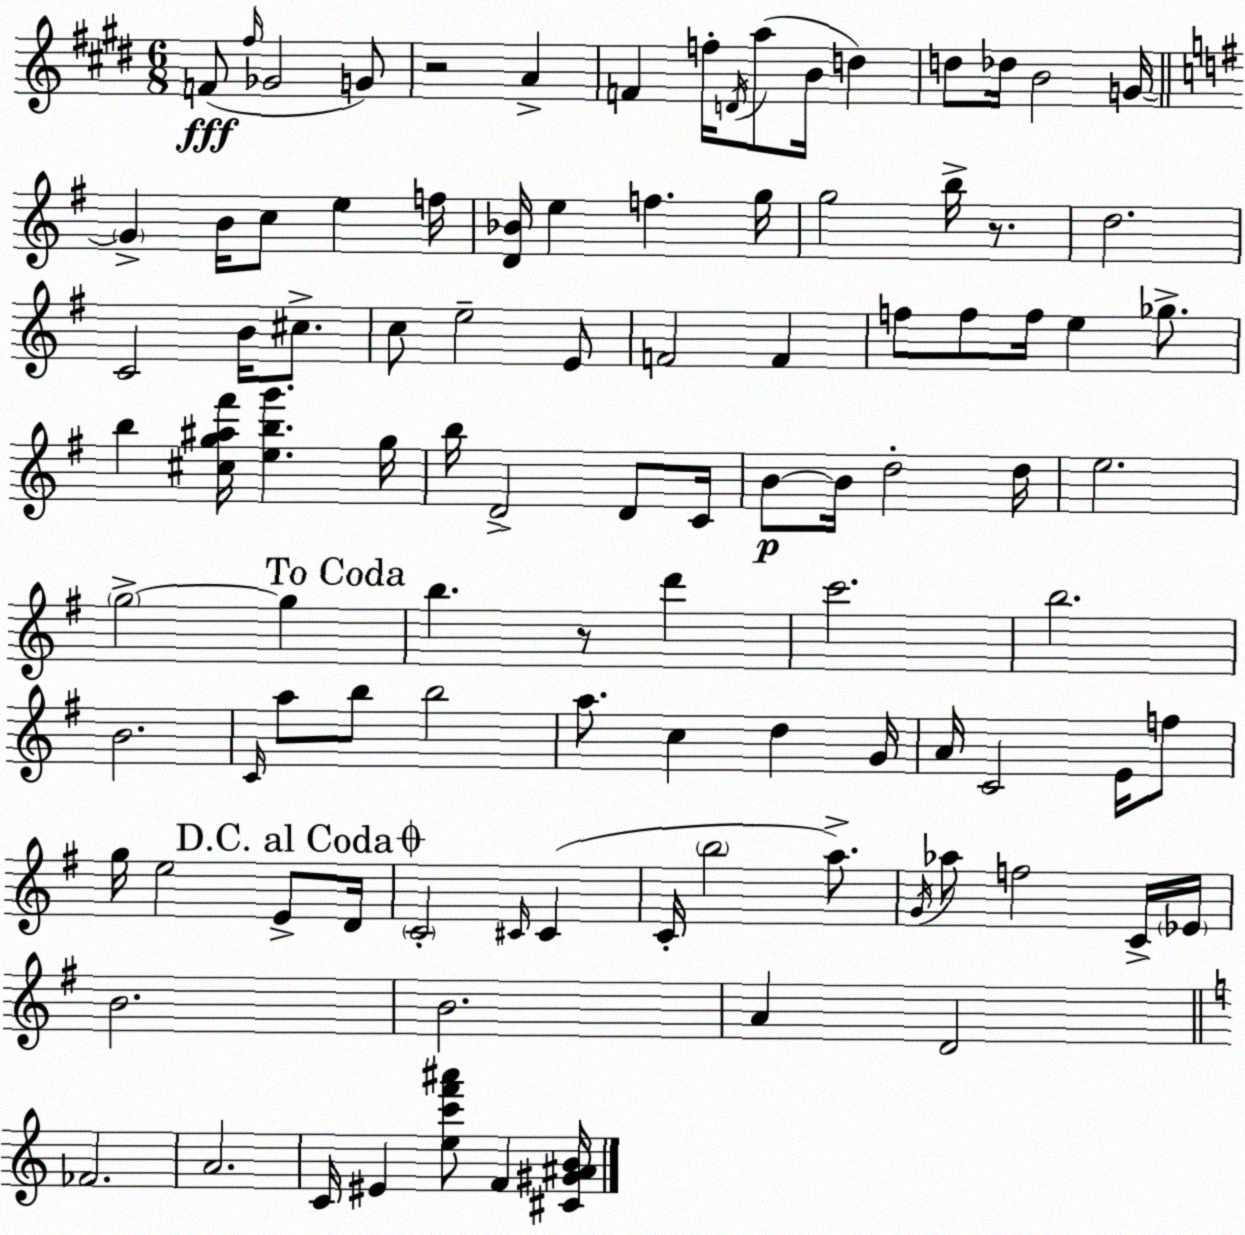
X:1
T:
M:6/8
L:1/8
K:E
(!fff!=F {^f/2} _G4 =G) | z4 !accent!A2 | =F2 .=f/2 {/=D/2} (a B/2 =d2) | =d _d/2 B4 =G/2- ||
K:G
!accent!G2 B/2 c e2 =f/2 | [D_B]/2 e2 =f3 g/2 | g4 !accent!b/2 z3/2 | d6 |
C4 B/2 !accent!^c3/2 | c !tenuto!e4 E | =F4 =F2 | =f =f =f/2 e2 !accent!_g3/2 |
b2 [^cg^af']/2 [ebg']3 g/2 | b/2 !accent!D4 D C/2 | !p!B- B/2 .d4 d/2 | e6 |
!accent!g4- g2 "^To Coda"| b3 z d'2 | c'6 | b6 |
B6 | {C/2} a b b4 | a3/2 c2 d2 G/2 | A/2 C4 E/2 =f |
g/2 e4 !accent!E D/2 "^D.C. al Coda"| !coda!.C4 {^C/2} (^C2 | .C/2 b4 !accent!a3/2) | {/G/2} _a =f4 !accent!C/2 _E/2 |
B6 | B6 | A2 D4 ||
K:Am
_F6 | A6 | C/2 ^E2 [=ec'f'^a'] F2 [^C^G^AB]/2 |]